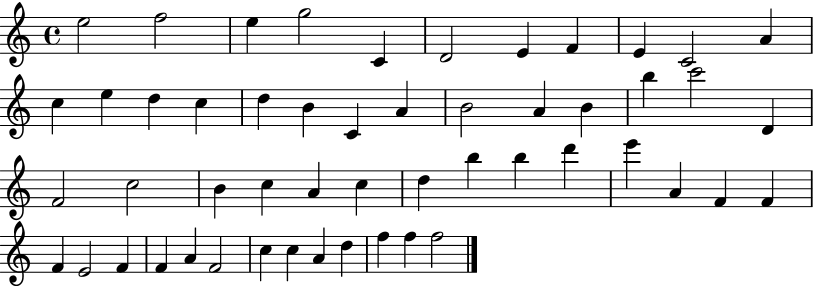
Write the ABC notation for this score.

X:1
T:
M:C
L:1/8
K:C
e4 f4 | e2 g4 C2 | D4 E2 F2 | E2 C4 A2 |
c2 e2 d2 c2 | d2 B2 C2 A2 | B4 A2 B2 | b2 c'4 D2 |
F4 c4 | B2 c2 A2 c2 | d2 b2 b2 d'2 | e'2 A2 F2 F2 |
F2 E4 F2 | F2 A2 F4 | c2 c2 A2 d2 | f2 f2 f4 |]